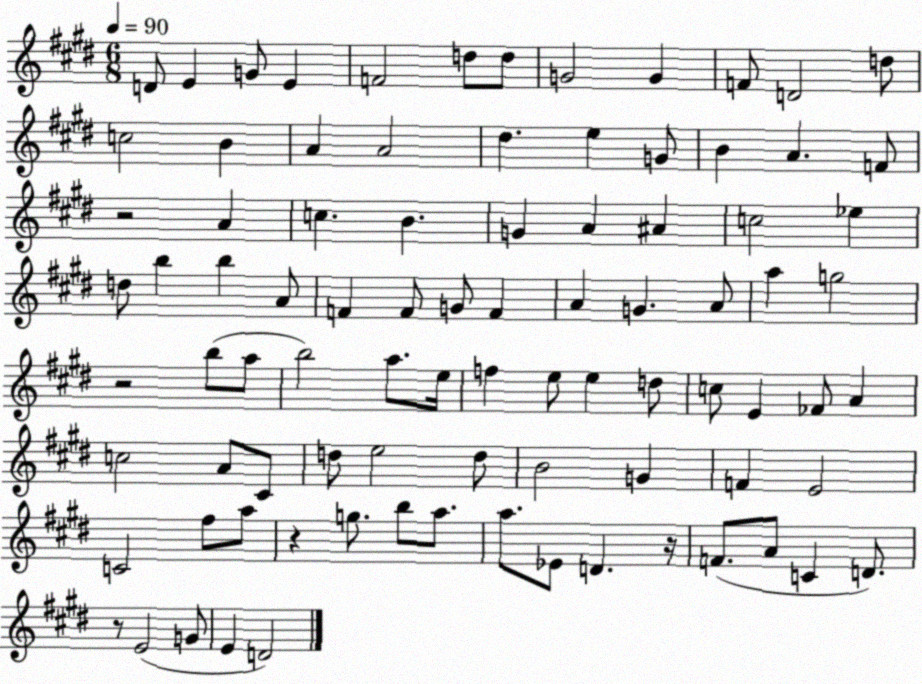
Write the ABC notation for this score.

X:1
T:
M:6/8
L:1/8
Q:1/4=90
K:E
=D E2 =G E2 | =F4 =d =d | =G4 =G2 | =F =D4 =d |
=c4 B2 | A2 A4 | d3 e2 =G | B2 A3 =F |
z4 A2 | =c3 B3 | =G2 A2 ^A2 | =c4 _e2 |
=d b2 b2 A | =F2 =F =G =F2 | A2 =G3 A | a2 =g4 |
z4 (b a | b4) a3/2 e/2 | =f2 e e2 =d | =c E2 _F A2 |
=c4 A ^C | =d e4 =d | B4 =G2 | =F2 E4 |
=C4 f a | z2 =g3/2 b a3/2 | a3/2 _E =D3 z/2 | (=F3/2 A =C2 =D3/2) |
z (E4 =G | E2 =D4) |]